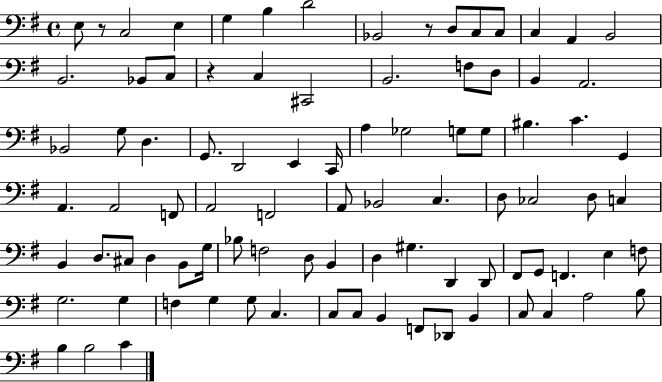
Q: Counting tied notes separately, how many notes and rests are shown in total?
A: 90